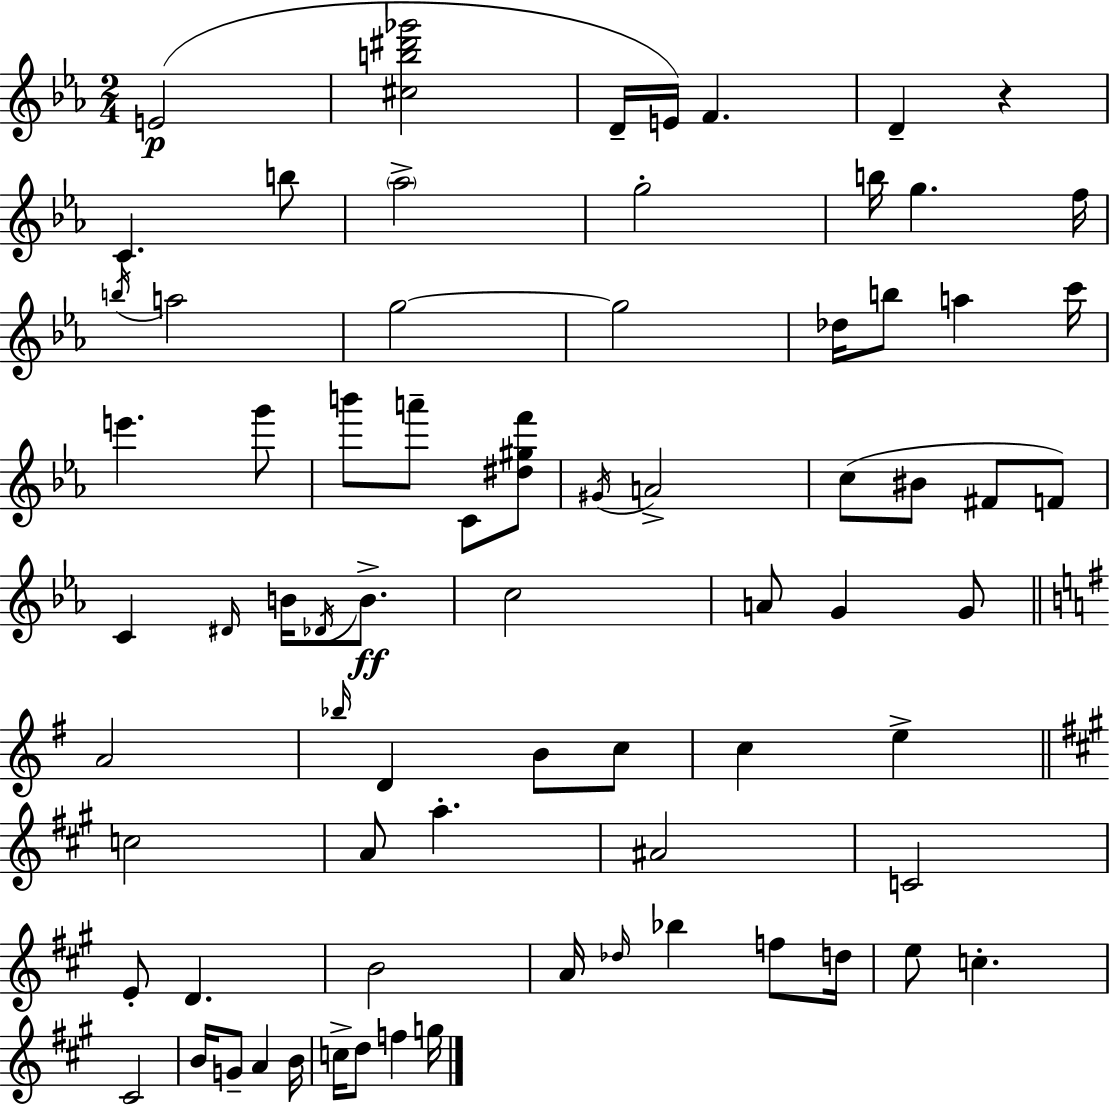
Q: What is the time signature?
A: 2/4